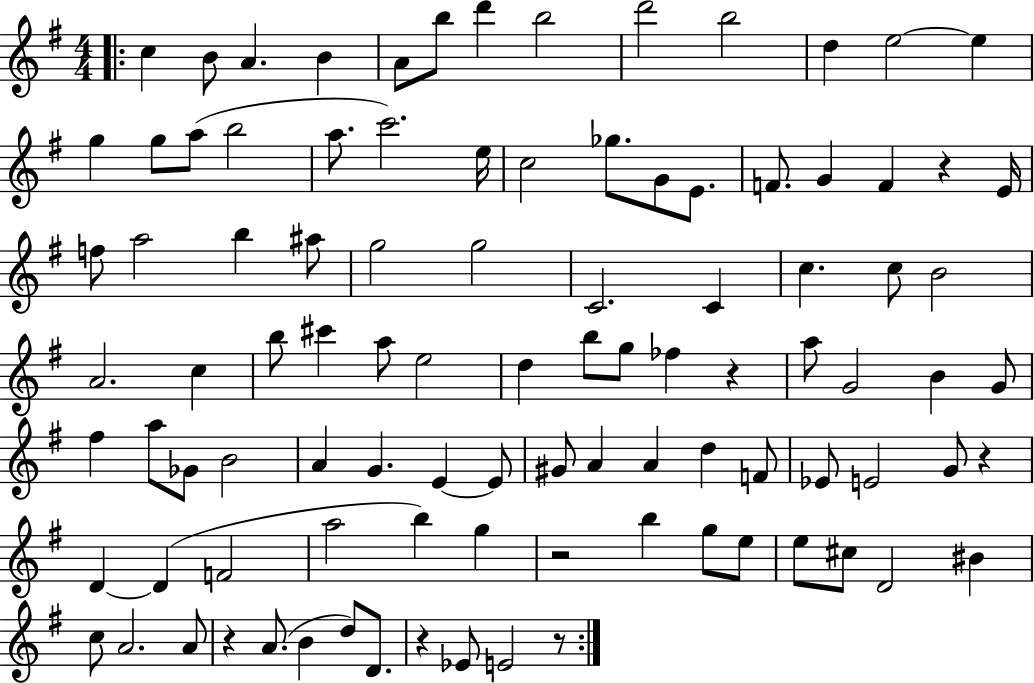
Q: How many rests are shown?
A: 7